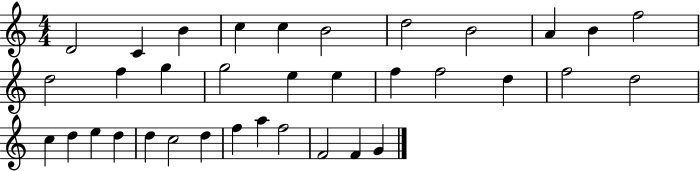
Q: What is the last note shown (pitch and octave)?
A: G4